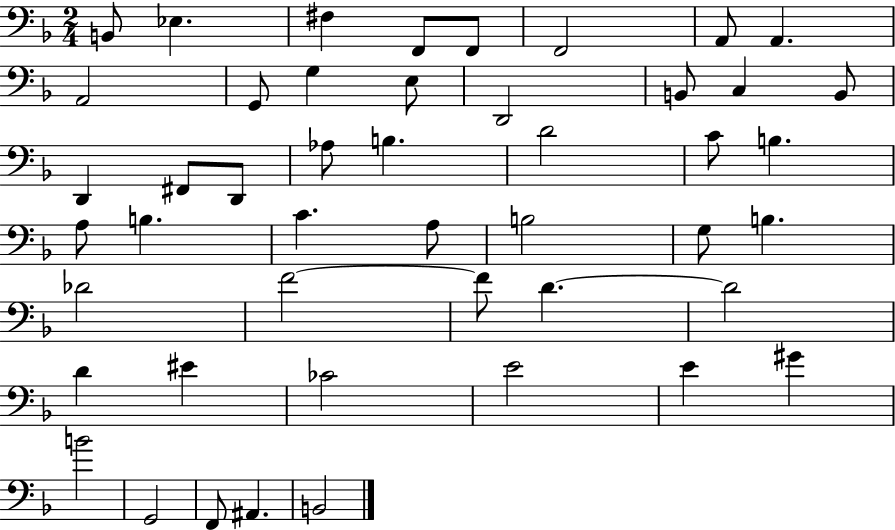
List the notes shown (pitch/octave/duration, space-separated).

B2/e Eb3/q. F#3/q F2/e F2/e F2/h A2/e A2/q. A2/h G2/e G3/q E3/e D2/h B2/e C3/q B2/e D2/q F#2/e D2/e Ab3/e B3/q. D4/h C4/e B3/q. A3/e B3/q. C4/q. A3/e B3/h G3/e B3/q. Db4/h F4/h F4/e D4/q. D4/h D4/q E#4/q Cb4/h E4/h E4/q G#4/q B4/h G2/h F2/e A#2/q. B2/h